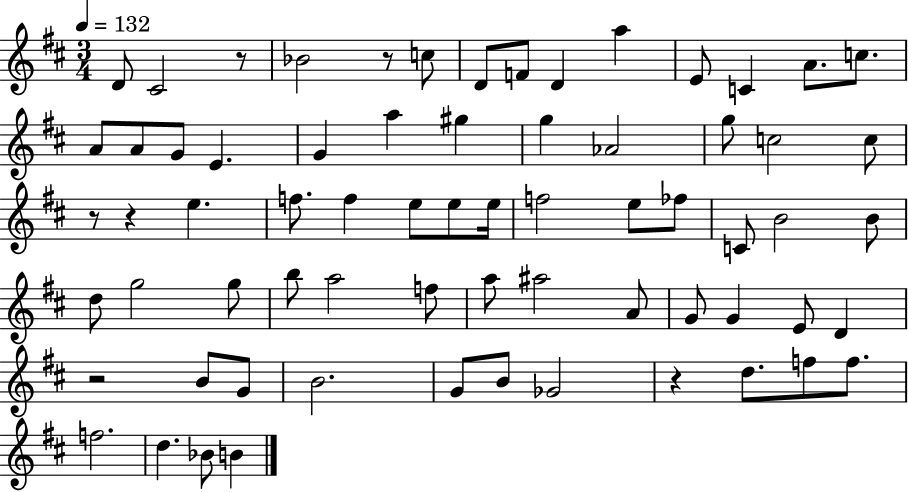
{
  \clef treble
  \numericTimeSignature
  \time 3/4
  \key d \major
  \tempo 4 = 132
  d'8 cis'2 r8 | bes'2 r8 c''8 | d'8 f'8 d'4 a''4 | e'8 c'4 a'8. c''8. | \break a'8 a'8 g'8 e'4. | g'4 a''4 gis''4 | g''4 aes'2 | g''8 c''2 c''8 | \break r8 r4 e''4. | f''8. f''4 e''8 e''8 e''16 | f''2 e''8 fes''8 | c'8 b'2 b'8 | \break d''8 g''2 g''8 | b''8 a''2 f''8 | a''8 ais''2 a'8 | g'8 g'4 e'8 d'4 | \break r2 b'8 g'8 | b'2. | g'8 b'8 ges'2 | r4 d''8. f''8 f''8. | \break f''2. | d''4. bes'8 b'4 | \bar "|."
}